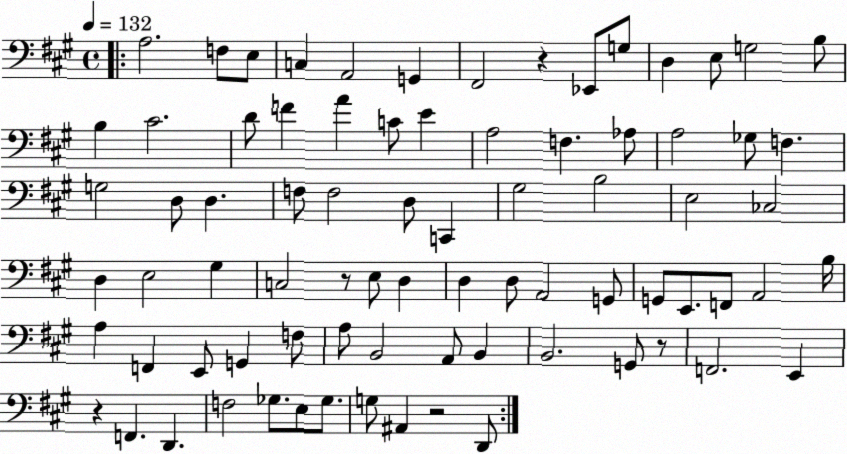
X:1
T:
M:C
L:1/8
Q:1/4=132
K:A clef=bass
|: A,6 =F, E, | =C,2 A,,4 =G,,2 | F,,4 z2 _E,, =G, | D,2 E, =G,4 B, |
B,2 C6 | D =F2 A2 =C E2 | A,4 =F,3 _A, | A,4 _G, =F,3 |
=G,4 D, D,3 | =F, =F,4 D, =C,,2 | G,4 B,4 | E,4 _C,4 |
D,2 E,4 G,2 | =C,4 z E, D,2 | D,2 D, A,,4 =G,, | =G,, E,,3/2 =F,, A,,4 B,/2 |
A,2 =F,,2 E,, =G,,2 =F, | A, B,,4 A,, B,,2 | B,,6 =G,, z | =F,,6 E,,2 |
z2 =F,,3 D,,3 | =F,4 _G,3/2 E, _G,3/2 | =G, ^A,,2 z4 D,, :|